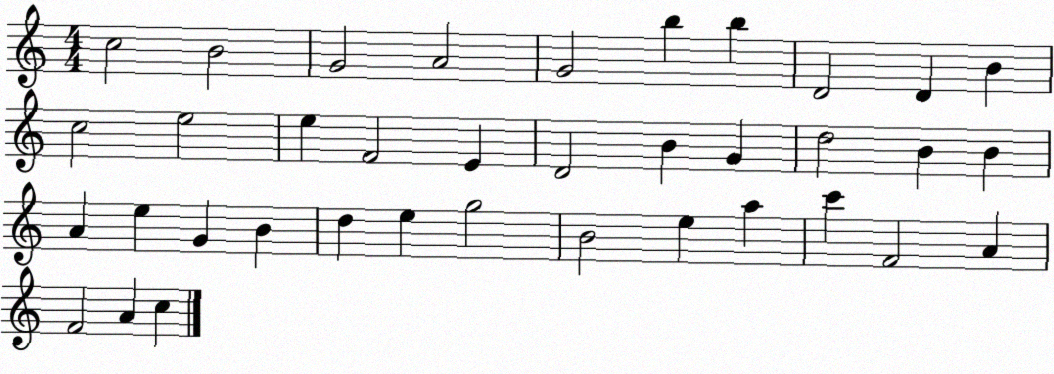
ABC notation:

X:1
T:
M:4/4
L:1/8
K:C
c4 B4 | G4 A4 | G4 b2 b2 | D4 D2 B2 |
c4 e4 | e2 F4 E2 | D4 B2 G2 | d4 B2 B2 |
A2 e2 G2 B2 | d2 e2 g4 | B4 e2 a2 | c'2 F4 A2 |
F4 A2 c2 |]